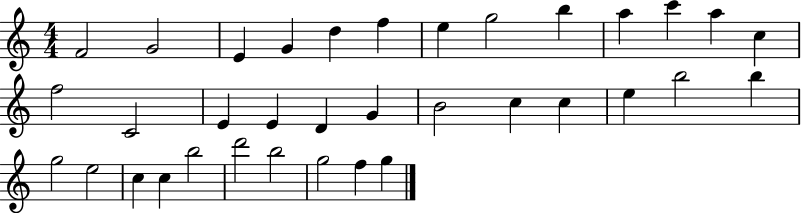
F4/h G4/h E4/q G4/q D5/q F5/q E5/q G5/h B5/q A5/q C6/q A5/q C5/q F5/h C4/h E4/q E4/q D4/q G4/q B4/h C5/q C5/q E5/q B5/h B5/q G5/h E5/h C5/q C5/q B5/h D6/h B5/h G5/h F5/q G5/q